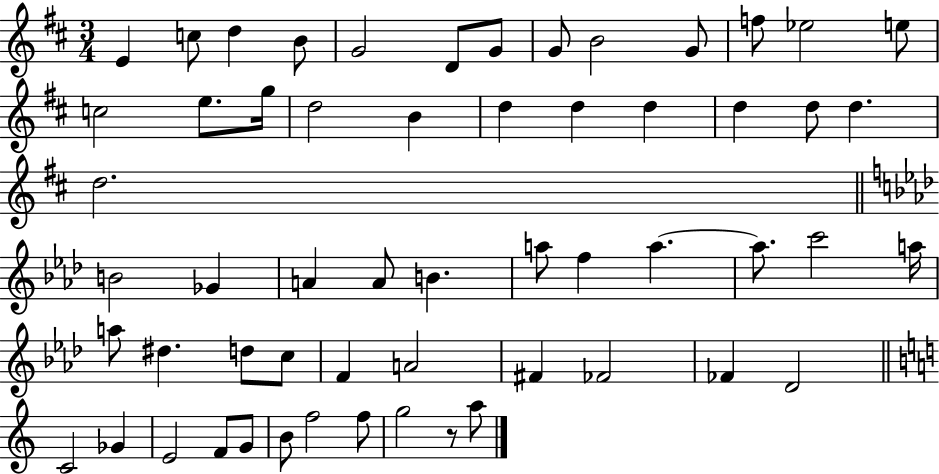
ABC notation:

X:1
T:
M:3/4
L:1/8
K:D
E2 =c d2 B | G4 D G | G B4 G | =f _e4 =e |
=c4 e3/2 g/2 | d4 B2 | d2 d2 d2 | d2 d d3 |
d6 ||
K:Ab
=B4 _G2 | =A2 =A =B3 | =a f2 =a3- | =a3/2 c'4 =a/2 |
=a ^d3 =d c | F2 =A4 | ^F2 _F4 | _F2 D4 ||
K:Am
C4 _G2 | E4 F G | B f4 f | g4 z a |]